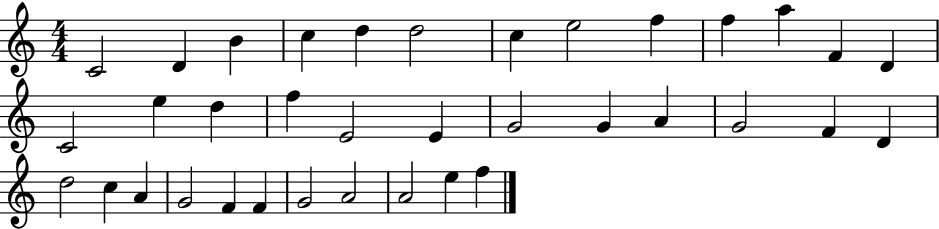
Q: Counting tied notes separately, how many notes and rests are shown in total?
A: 36